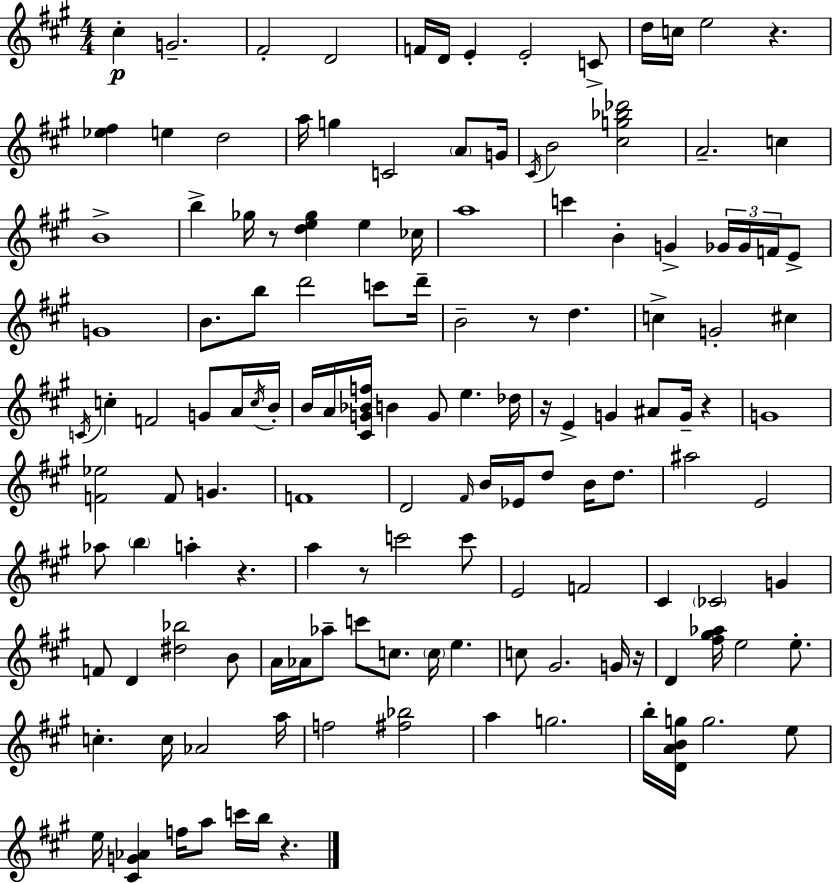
{
  \clef treble
  \numericTimeSignature
  \time 4/4
  \key a \major
  cis''4-.\p g'2.-- | fis'2-. d'2 | f'16 d'16 e'4-. e'2-. c'8-> | d''16 c''16 e''2 r4. | \break <ees'' fis''>4 e''4 d''2 | a''16 g''4 c'2 \parenthesize a'8 g'16 | \acciaccatura { cis'16 } b'2 <cis'' g'' bes'' des'''>2 | a'2.-- c''4 | \break b'1-> | b''4-> ges''16 r8 <d'' e'' ges''>4 e''4 ces''16 | a''1 | c'''4 b'4-. g'4-> \tuplet 3/2 { ges'16 ges'16 f'16 } e'8-> | \break g'1 | b'8. b''8 d'''2 c'''8 d'''16-- | b'2-- r8 d''4. | c''4-> g'2-. cis''4 | \break \acciaccatura { c'16 } c''4-. f'2 g'8 a'16 \acciaccatura { c''16 } b'16-. | b'16 a'16 <cis' g' bes' f''>16 b'4 g'8 e''4. des''16 | r16 e'4-> g'4 ais'8 g'16-- r4 | g'1 | \break <f' ees''>2 f'8 g'4. | f'1 | d'2 \grace { fis'16 } b'16 ees'16 d''8 b'16 d''8. | ais''2 e'2 | \break aes''8 \parenthesize b''4 a''4-. r4. | a''4 r8 c'''2 c'''8 | e'2 f'2 | cis'4 \parenthesize ces'2 g'4 | \break f'8 d'4 <dis'' bes''>2 b'8 | a'16 aes'16 aes''8-- c'''8 c''8. \parenthesize c''16 e''4. | c''8 gis'2. g'16 r16 | d'4 <fis'' gis'' aes''>16 e''2 e''8.-. | \break c''4.-. c''16 aes'2 a''16 | f''2 <fis'' bes''>2 | a''4 g''2. | b''16-. <d' a' b' g''>16 g''2. e''8 | \break e''16 <cis' g' aes'>4 f''16 a''8 c'''16 b''16 r4. | \bar "|."
}